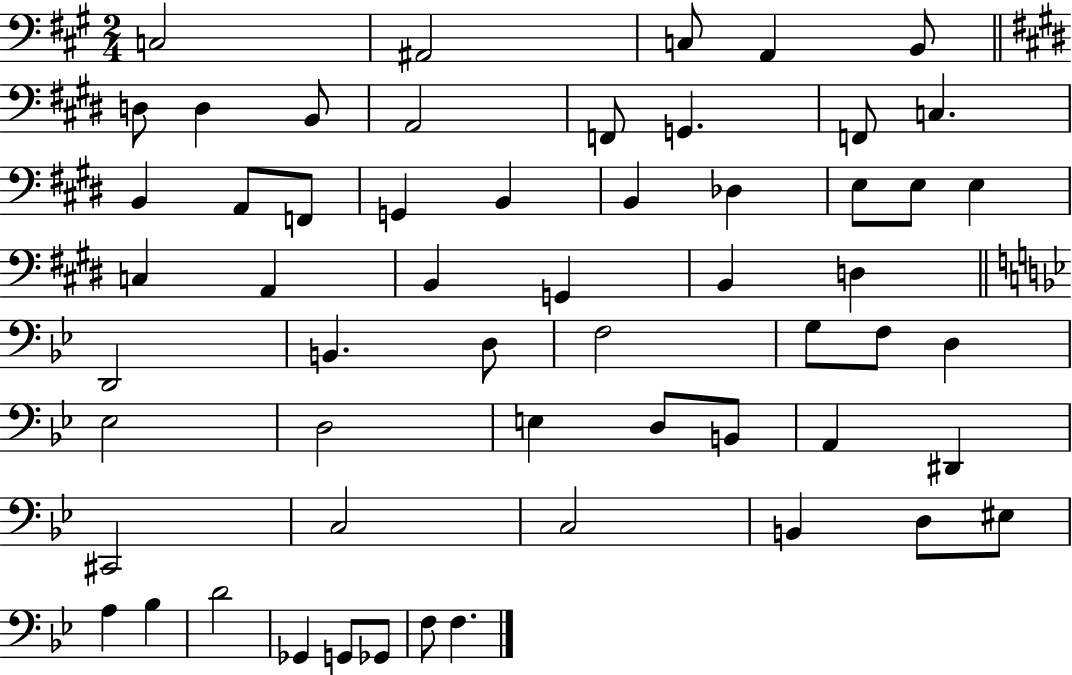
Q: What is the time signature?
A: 2/4